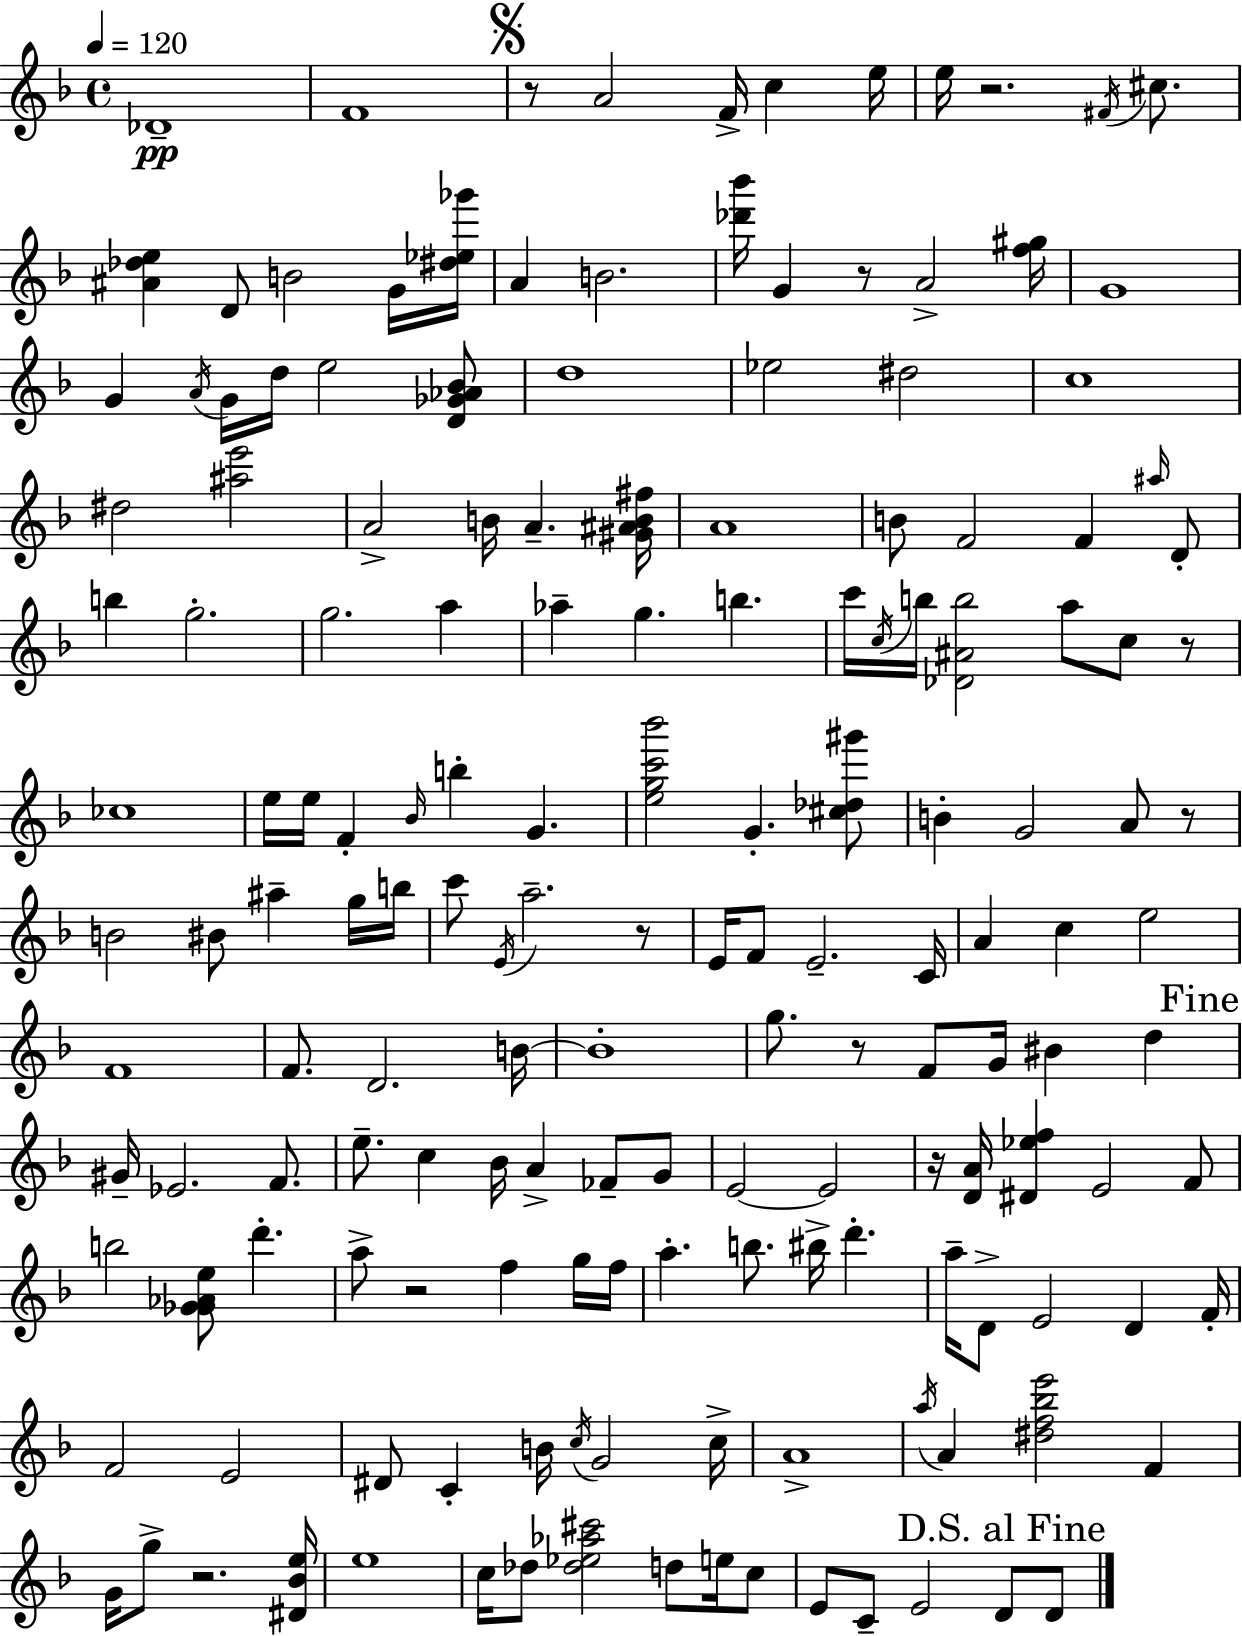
X:1
T:
M:C
L:1/8
Q:1/4=120
K:F
!pp!!tenuto!_D8 | F8 !segno!| z A4 !accent!F/2 c2 e/2 | e/2 z6 {/^F/2} ^c3/2 |
[^A_de]2 =D =B4 G/2 [^d_e_g']/2 | A2 =B6 | [_d'b']/2 G2 z !accent!A4 [f^g]/2 | G8 |
G2 {/A/2} G/2 d/2 e4 [D_G_AB] | d8 | _e4 ^d4 | c8 |
^d4 [^ae']4 | !accent!A4 =B/2 !tenuto!A3 [^G^A=B^f]/2 | A8 | =B F4 F2 {^a/2} .D |
=b2 .g6 | g6 a2 | !tenuto!_a2 g3 =b3 | c'/2 {/c/2} =b/2 [_D^A=b]4 =a c z |
_c8 | e/2 e/2 .F2 {B/2} .=b2 G3 | [egc'b']4 .G3 [^c_d^g'] | .=B2 G4 A z |
=B4 ^B !tenuto!^a2 g/2 =b/2 | c' {/E/2} !tenuto!a6 z | E/2 F !tenuto!E6 C/2 | A2 c2 e4 |
F8 | F3/2 D6 =B/2- | .=B8 | g3/2 z F G/2 ^B2 d2 "^Fine"|
!tenuto!^G/2 _E6 F3/2 | !tenuto!e3/2 c2 B/2 !accent!A2 !tenuto!_F G | E4- E4 | z/2 [DA]/2 [^D_ef]2 =E4 F |
=b4 [_G_G_Ae] .d'3 | !accent!a z4 f2 g/2 f/2 | .a3 =b3/2 !accent!^b/2 .d'3 | !tenuto!a/2 !accent!D E4 D2 .F/2 |
F4 E4 | ^D .C2 =B/2 {/c/2} G4 !accent!c/2 | !accent!A8 | {/a/2} A2 [^dfbe']4 F2 |
G/2 !accent!g z6 [^DBe]/2 | e8 | c/2 _d [_d_e_a^c']4 =d =e/2 =c | E !tenuto!C E4 D D "^D.S. al Fine"|]